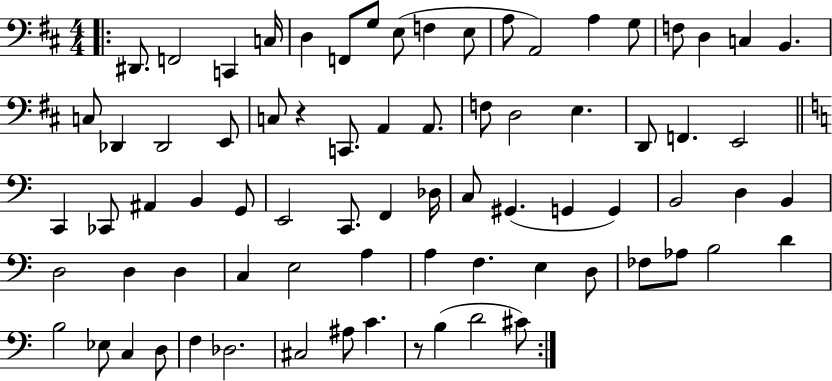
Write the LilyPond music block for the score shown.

{
  \clef bass
  \numericTimeSignature
  \time 4/4
  \key d \major
  \repeat volta 2 { \bar ".|:" dis,8. f,2 c,4 c16 | d4 f,8 g8 e8( f4 e8 | a8 a,2) a4 g8 | f8 d4 c4 b,4. | \break c8 des,4 des,2 e,8 | c8 r4 c,8. a,4 a,8. | f8 d2 e4. | d,8 f,4. e,2 | \break \bar "||" \break \key c \major c,4 ces,8 ais,4 b,4 g,8 | e,2 c,8. f,4 des16 | c8 gis,4.( g,4 g,4) | b,2 d4 b,4 | \break d2 d4 d4 | c4 e2 a4 | a4 f4. e4 d8 | fes8 aes8 b2 d'4 | \break b2 ees8 c4 d8 | f4 des2. | cis2 ais8 c'4. | r8 b4( d'2 cis'8) | \break }
}